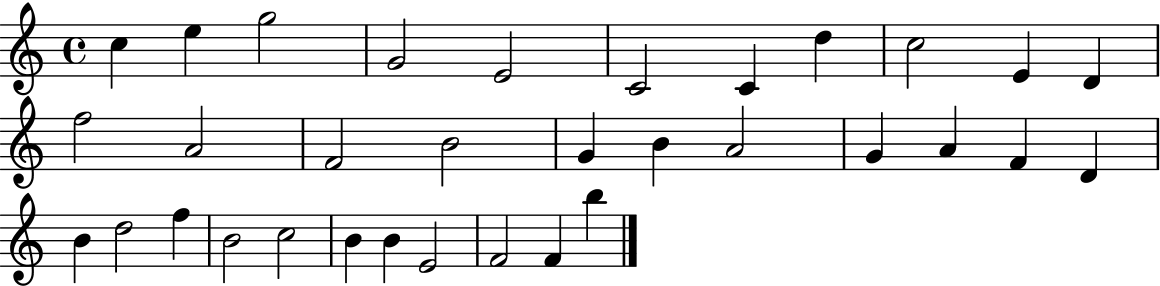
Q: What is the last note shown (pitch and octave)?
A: B5